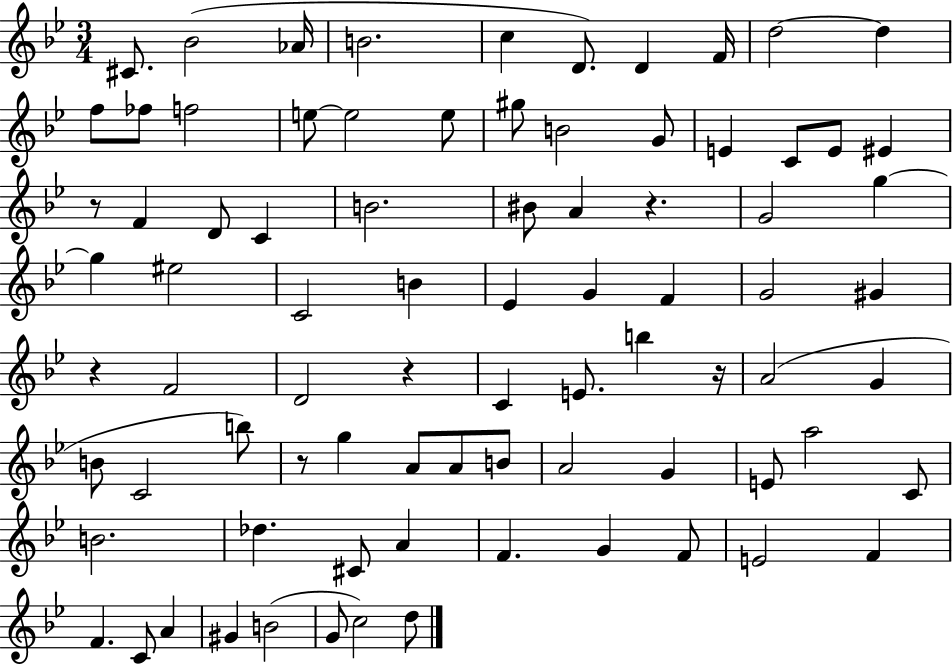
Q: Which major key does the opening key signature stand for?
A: Bb major